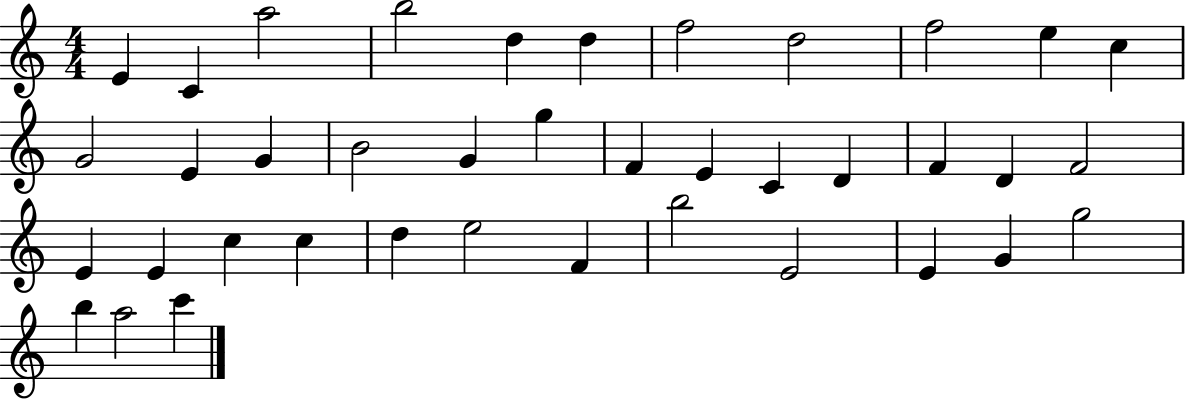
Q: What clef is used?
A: treble